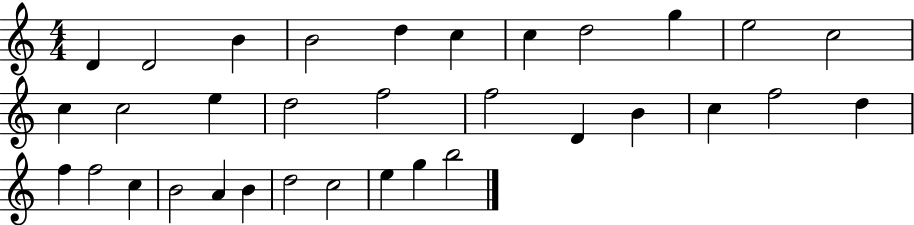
D4/q D4/h B4/q B4/h D5/q C5/q C5/q D5/h G5/q E5/h C5/h C5/q C5/h E5/q D5/h F5/h F5/h D4/q B4/q C5/q F5/h D5/q F5/q F5/h C5/q B4/h A4/q B4/q D5/h C5/h E5/q G5/q B5/h